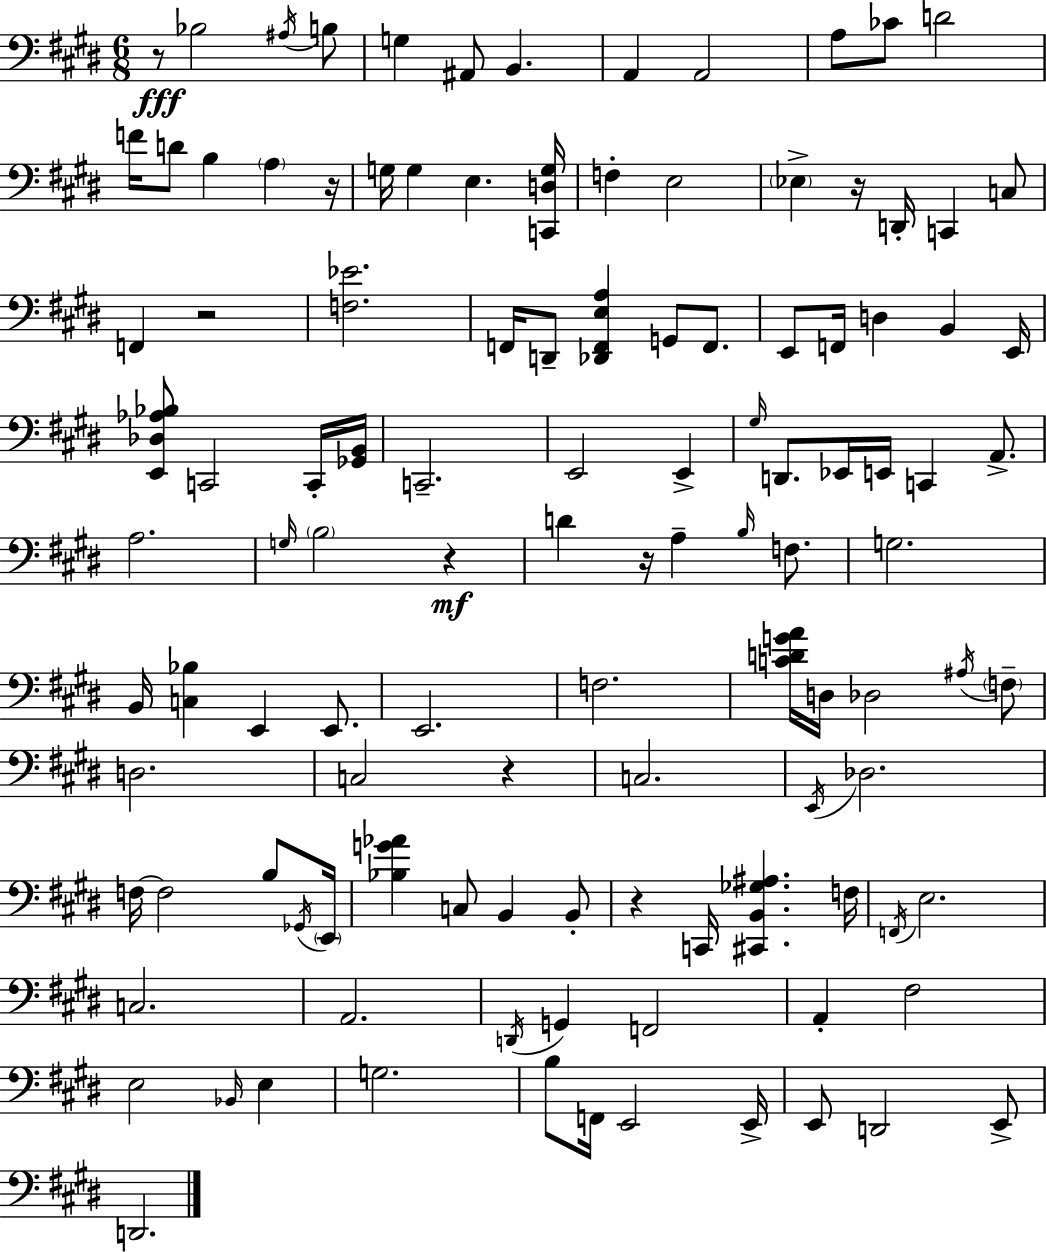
{
  \clef bass
  \numericTimeSignature
  \time 6/8
  \key e \major
  r8\fff bes2 \acciaccatura { ais16 } b8 | g4 ais,8 b,4. | a,4 a,2 | a8 ces'8 d'2 | \break f'16 d'8 b4 \parenthesize a4 r16 | g16 g4 e4. <c, d g>16 | f4-. e2 | \parenthesize ees4-> r16 d,16-. c,4 c8 | \break f,4 r2 | <f ees'>2. | f,16 d,8-- <des, f, e a>4 g,8 f,8. | e,8 f,16 d4 b,4 e,16 | \break <e, des aes bes>8 c,2 c,16-. <ges, b,>16 | c,2.-- | e,2 e,4-> | \grace { gis16 } d,8. ees,16 e,16 c,4 a,8.-> | \break a2. | \grace { g16 } \parenthesize b2 r4\mf | d'4 r16 a4-- \grace { b16 } f8. | g2. | \break b,16 <c bes>4 e,4 e,8. | e,2. | f2. | <c' d' g' a'>16 d16 des2 \acciaccatura { ais16 } \parenthesize f8-- | \break d2. | c2 r4 | c2. | \acciaccatura { e,16 } des2. | \break f16~ f2 b8 \acciaccatura { ges,16 } \parenthesize e,16 | <bes g' aes'>4 c8 b,4 b,8-. | r4 c,16 <cis, b, ges ais>4. f16 | \acciaccatura { f,16 } e2. | \break c2. | a,2. | \acciaccatura { d,16 } g,4 f,2 | a,4-. fis2 | \break e2 \grace { bes,16 } e4 | g2. | b8 f,16 e,2 e,16-> | e,8 d,2 e,8-> | \break d,2. | \bar "|."
}